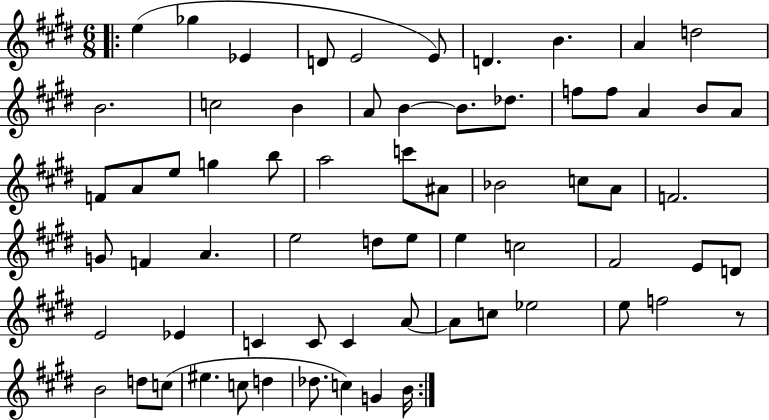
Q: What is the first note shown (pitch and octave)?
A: E5